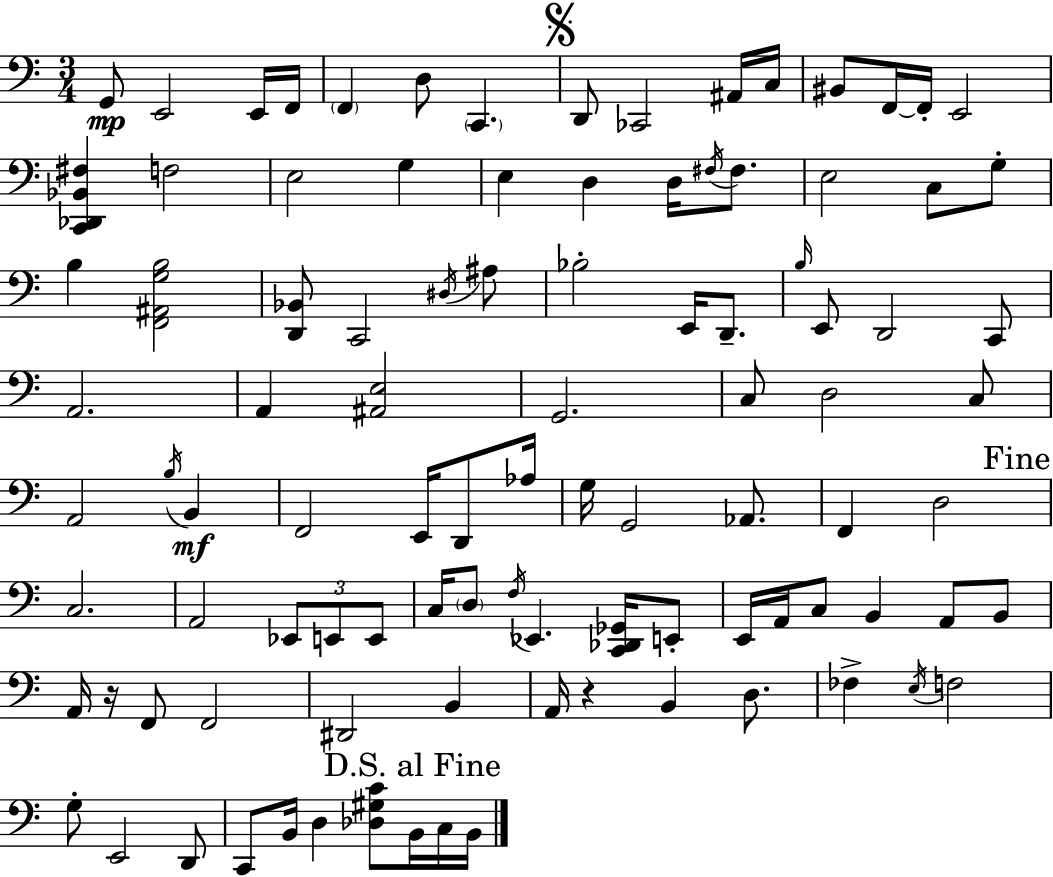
G2/e E2/h E2/s F2/s F2/q D3/e C2/q. D2/e Cb2/h A#2/s C3/s B#2/e F2/s F2/s E2/h [C2,Db2,Bb2,F#3]/q F3/h E3/h G3/q E3/q D3/q D3/s {F#3/s} F#3/e. E3/h C3/e G3/e B3/q [F2,A#2,G3,B3]/h [D2,Bb2]/e C2/h {D#3/s} A#3/e Bb3/h E2/s D2/e. {B3/s} E2/e D2/h C2/e A2/h. A2/q [A#2,E3]/h G2/h. C3/e D3/h C3/e A2/h {B3/s} B2/q F2/h E2/s D2/e Ab3/s G3/s G2/h Ab2/e. F2/q D3/h C3/h. A2/h 3(Eb2/e E2/e E2/e) C3/s D3/e {F3/s} Eb2/q. [C2,Db2,Gb2]/s E2/e E2/s A2/s C3/e B2/q A2/e B2/e A2/s R/s F2/e F2/h D#2/h B2/q A2/s R/q B2/q D3/e. Fb3/q {E3/s} F3/h G3/e E2/h D2/e C2/e B2/s D3/q [Db3,G#3,C4]/e B2/s C3/s B2/s